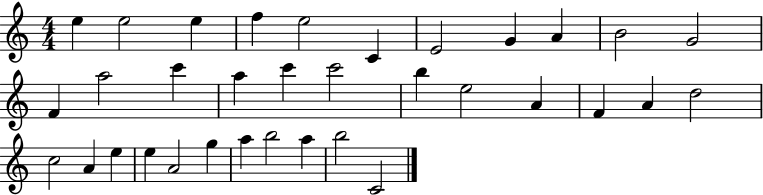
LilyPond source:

{
  \clef treble
  \numericTimeSignature
  \time 4/4
  \key c \major
  e''4 e''2 e''4 | f''4 e''2 c'4 | e'2 g'4 a'4 | b'2 g'2 | \break f'4 a''2 c'''4 | a''4 c'''4 c'''2 | b''4 e''2 a'4 | f'4 a'4 d''2 | \break c''2 a'4 e''4 | e''4 a'2 g''4 | a''4 b''2 a''4 | b''2 c'2 | \break \bar "|."
}